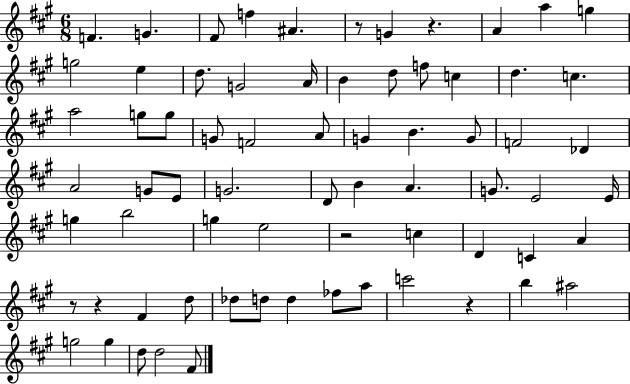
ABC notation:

X:1
T:
M:6/8
L:1/8
K:A
=F3 =G3 | F =f2 ^A3 | z =G2 z3 | A2 a2 =g2 |
=g4 e2 | d3/2 =G4 A/2 | B2 d =f =c2 | d3 =c3 |
a4 =g =g | =G =F4 A | =G2 B3 =G | =F4 _D2 |
A4 =G E | =G6 | D B2 A3 | =G3/2 E4 E/2 |
=g2 b4 | =g2 e4 | z4 =c2 | D2 =C2 A2 |
z z2 F2 d | _d =d =d2 _f a | =c'4 z2 | b2 ^a4 |
=g4 =g2 | d d4 F |]